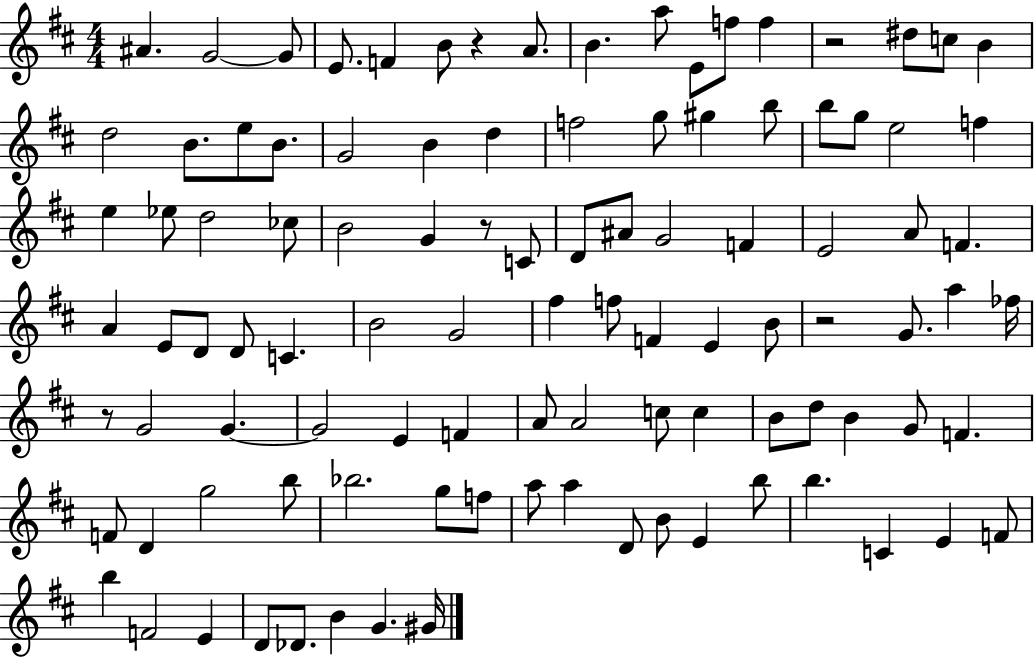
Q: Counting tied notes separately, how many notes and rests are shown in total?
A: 103